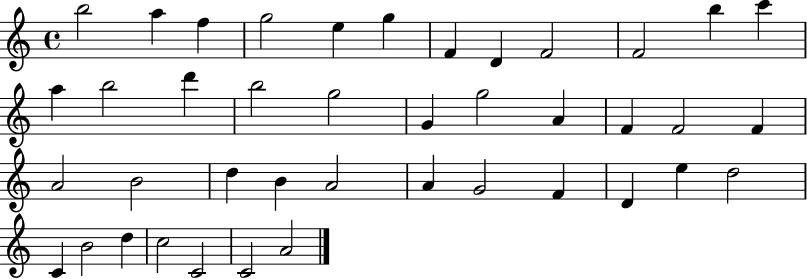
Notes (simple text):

B5/h A5/q F5/q G5/h E5/q G5/q F4/q D4/q F4/h F4/h B5/q C6/q A5/q B5/h D6/q B5/h G5/h G4/q G5/h A4/q F4/q F4/h F4/q A4/h B4/h D5/q B4/q A4/h A4/q G4/h F4/q D4/q E5/q D5/h C4/q B4/h D5/q C5/h C4/h C4/h A4/h